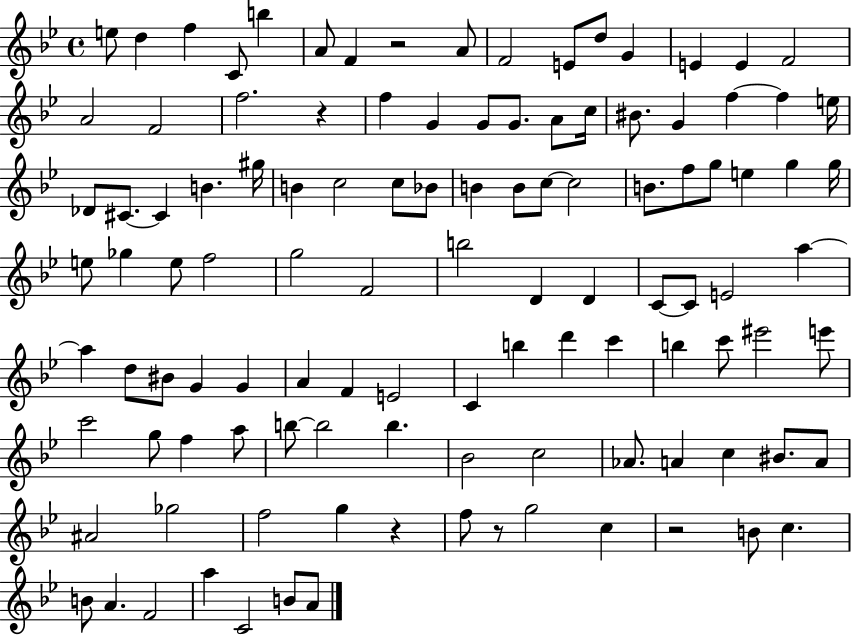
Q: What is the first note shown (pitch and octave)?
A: E5